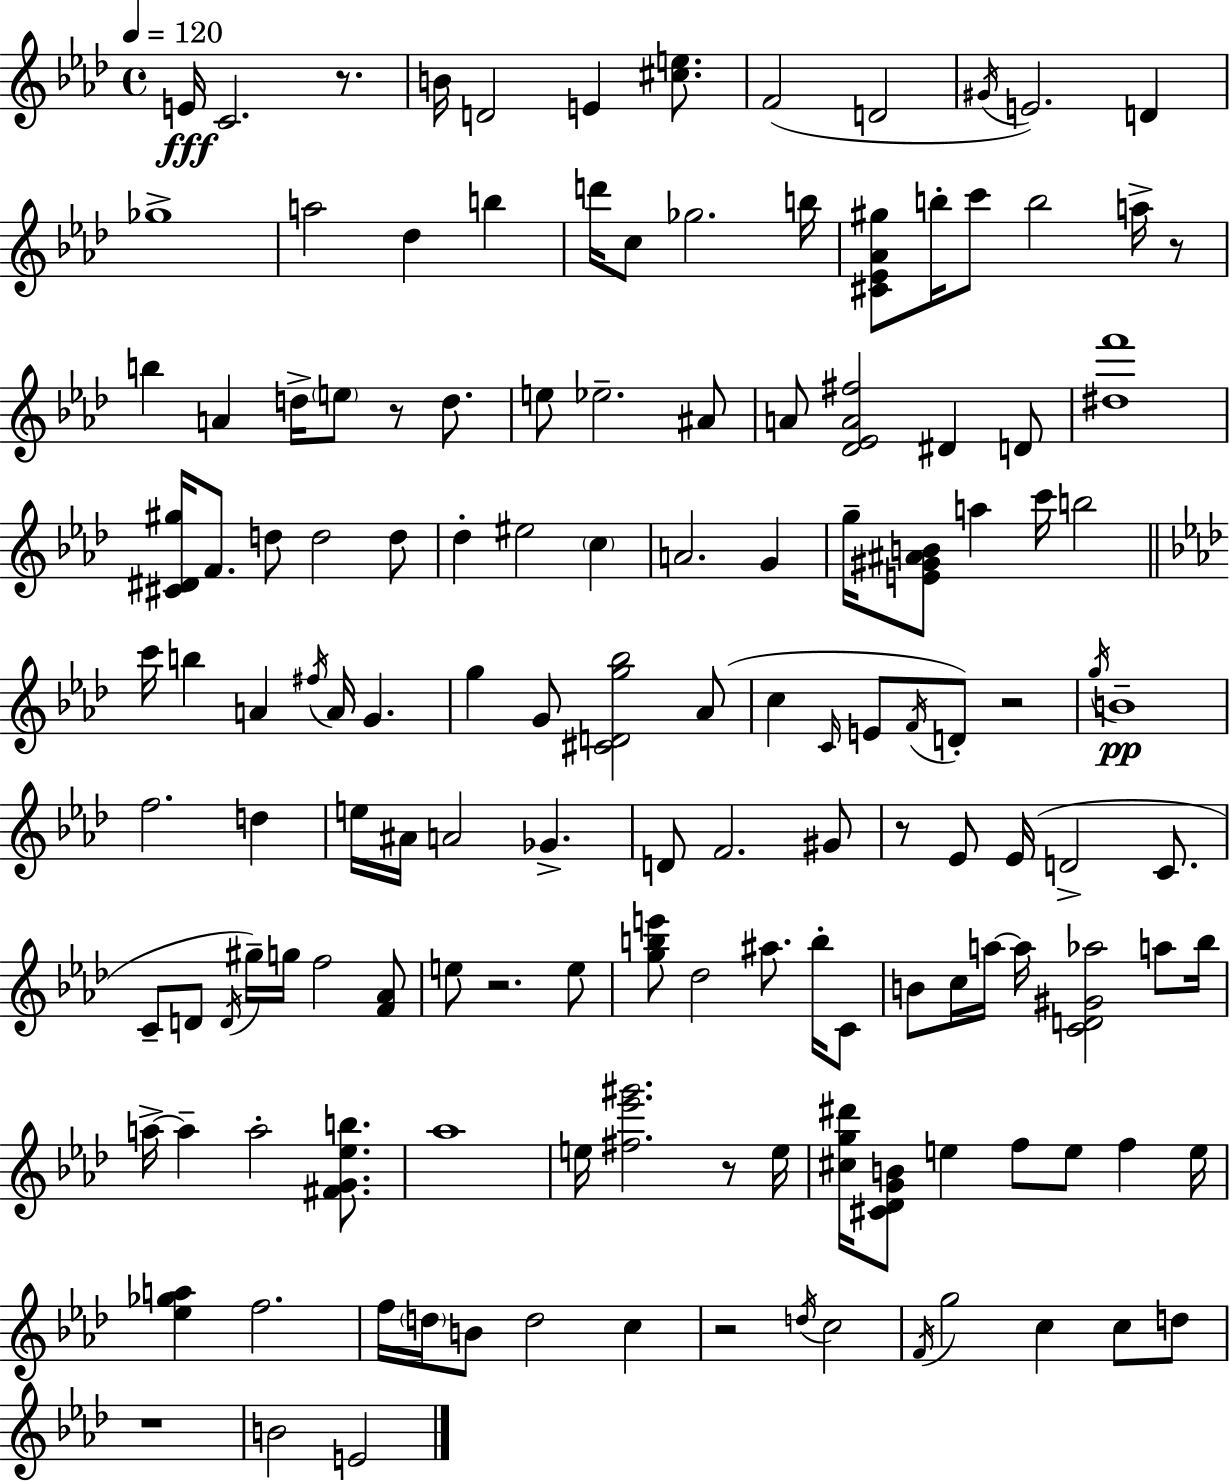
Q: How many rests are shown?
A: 9